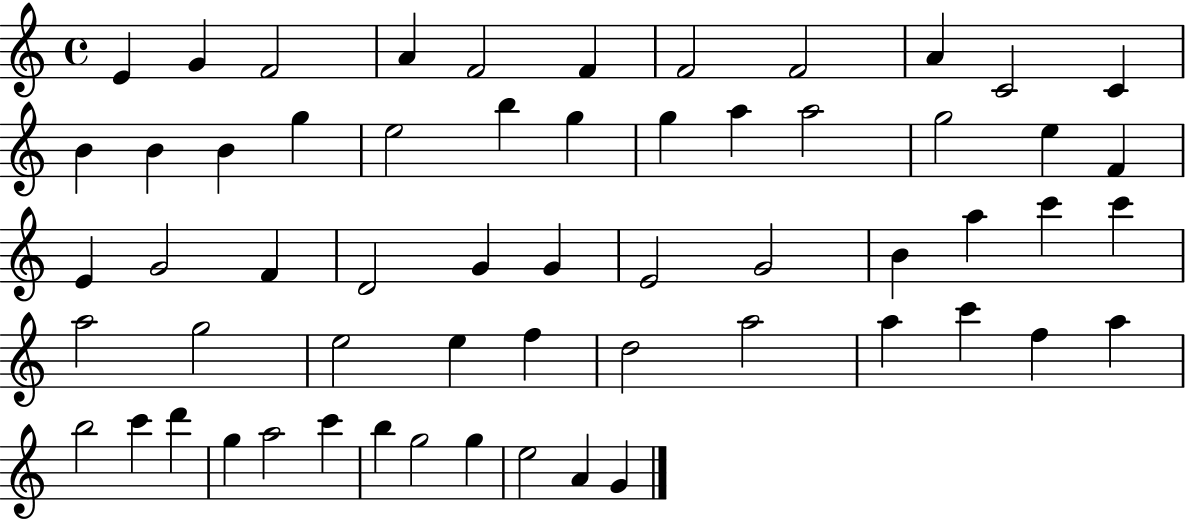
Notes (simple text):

E4/q G4/q F4/h A4/q F4/h F4/q F4/h F4/h A4/q C4/h C4/q B4/q B4/q B4/q G5/q E5/h B5/q G5/q G5/q A5/q A5/h G5/h E5/q F4/q E4/q G4/h F4/q D4/h G4/q G4/q E4/h G4/h B4/q A5/q C6/q C6/q A5/h G5/h E5/h E5/q F5/q D5/h A5/h A5/q C6/q F5/q A5/q B5/h C6/q D6/q G5/q A5/h C6/q B5/q G5/h G5/q E5/h A4/q G4/q